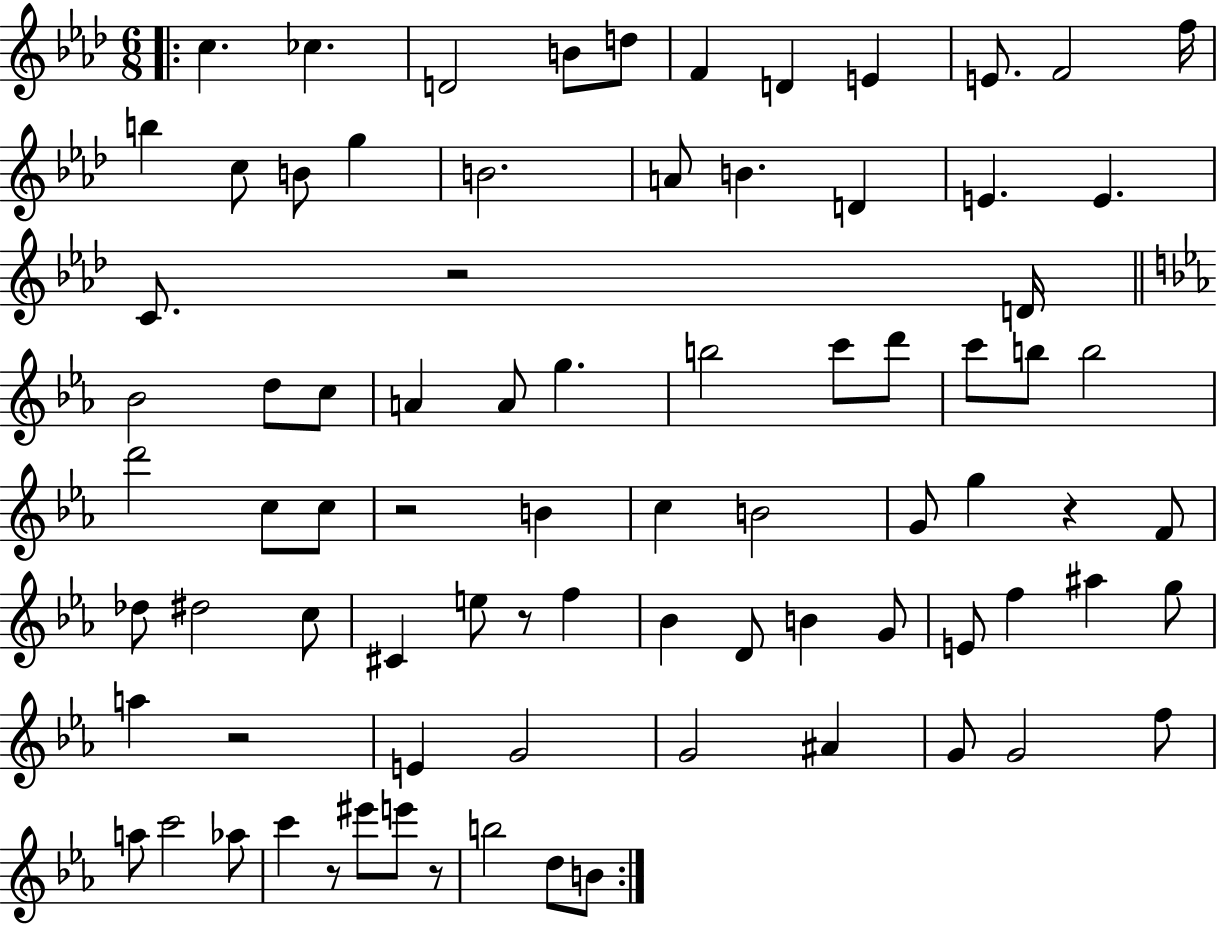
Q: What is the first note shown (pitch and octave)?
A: C5